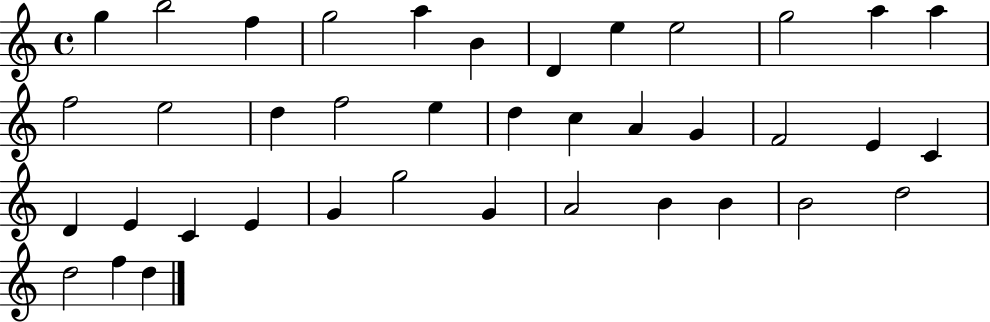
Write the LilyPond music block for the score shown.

{
  \clef treble
  \time 4/4
  \defaultTimeSignature
  \key c \major
  g''4 b''2 f''4 | g''2 a''4 b'4 | d'4 e''4 e''2 | g''2 a''4 a''4 | \break f''2 e''2 | d''4 f''2 e''4 | d''4 c''4 a'4 g'4 | f'2 e'4 c'4 | \break d'4 e'4 c'4 e'4 | g'4 g''2 g'4 | a'2 b'4 b'4 | b'2 d''2 | \break d''2 f''4 d''4 | \bar "|."
}